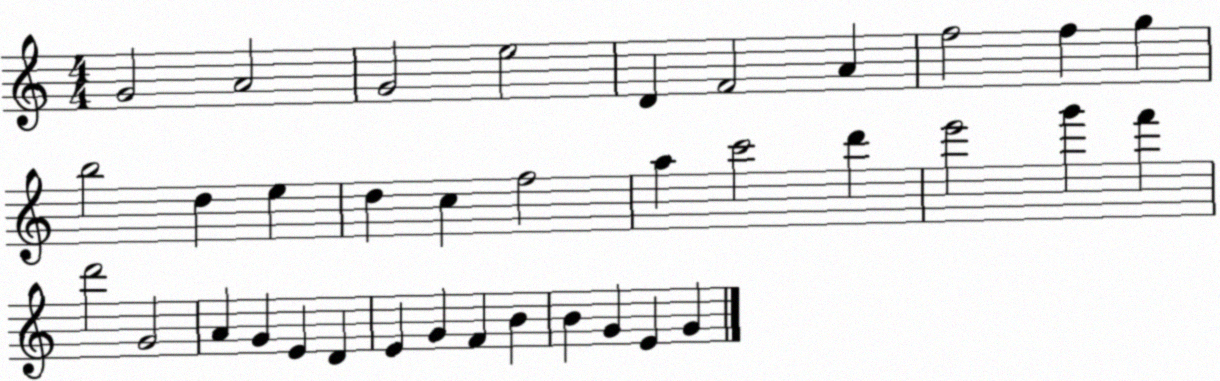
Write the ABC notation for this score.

X:1
T:
M:4/4
L:1/8
K:C
G4 A4 | G4 e4 | D2 F4 A2 | f4 f2 g2 |
b4 d2 e2 | d2 c2 f4 | a2 c'4 d'2 | e'4 g'2 f'2 |
d'4 G4 | A2 G2 E2 D2 | E2 G2 F2 B2 | B2 G2 E2 G2 |]